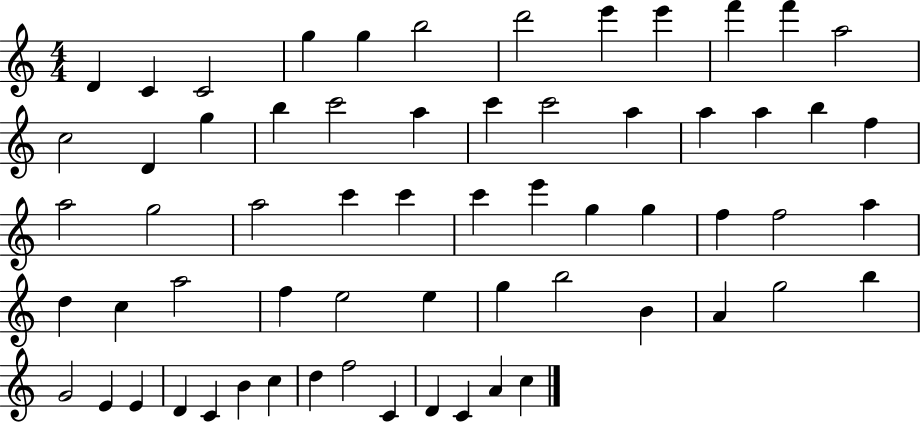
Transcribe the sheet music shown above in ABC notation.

X:1
T:
M:4/4
L:1/8
K:C
D2 C2 C4 | g2 g2 b4 | d'4 e'2 e'2 | f'2 f'2 a4 |
c4 D2 g2 | b2 c'4 a2 | c'2 c'4 a2 | a2 a2 b2 f2 |
a4 g4 | a4 c'2 c'2 | c'2 e'2 g2 g2 | f2 f4 a2 |
d2 c2 a4 | f2 e4 e2 | g2 b4 B2 | A2 g4 b2 |
G4 E2 E2 | D2 C2 B2 c2 | d2 f4 C2 | D2 C2 A2 c2 |]